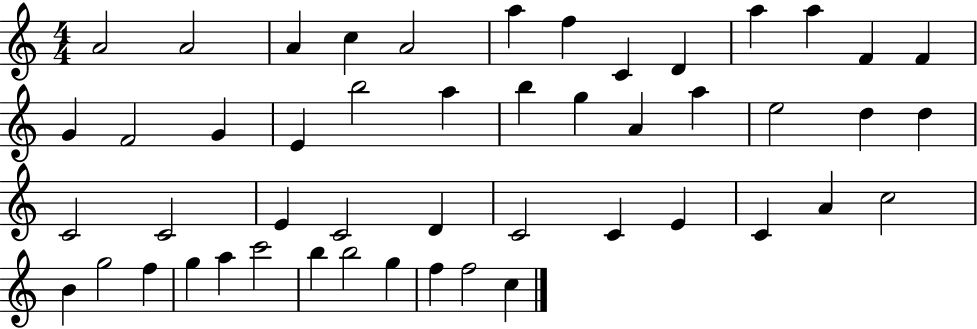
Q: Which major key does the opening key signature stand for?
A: C major